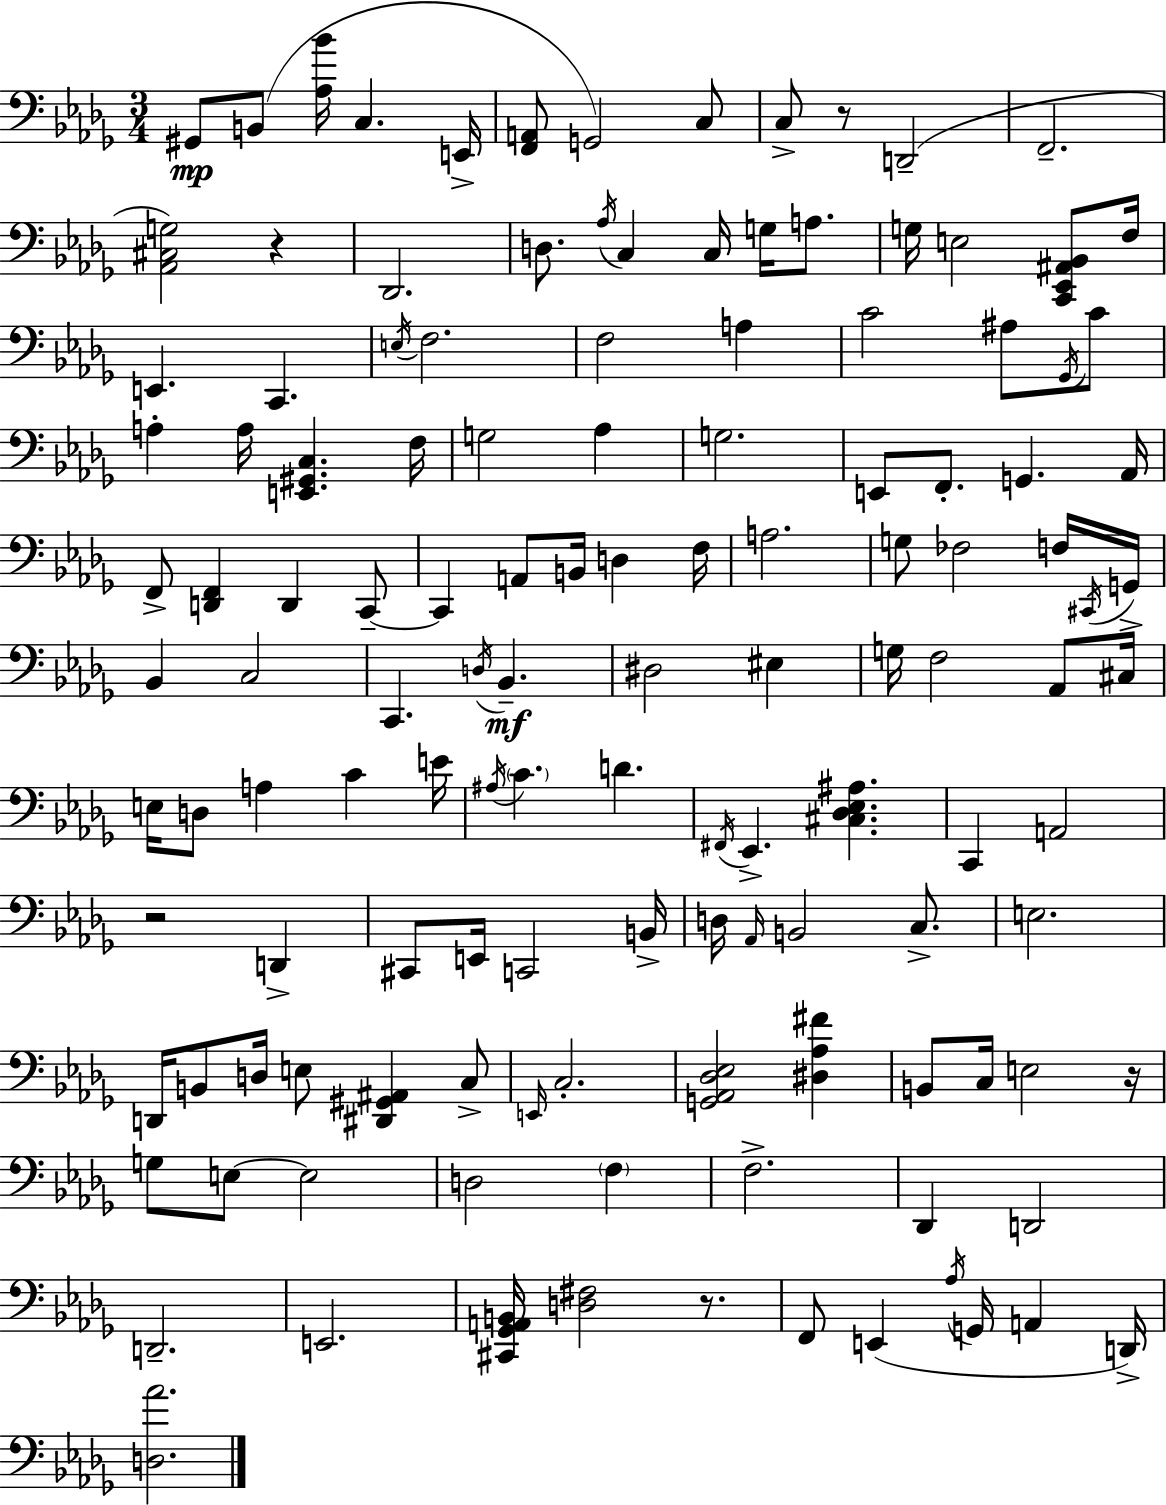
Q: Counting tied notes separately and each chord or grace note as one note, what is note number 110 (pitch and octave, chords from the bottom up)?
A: D3